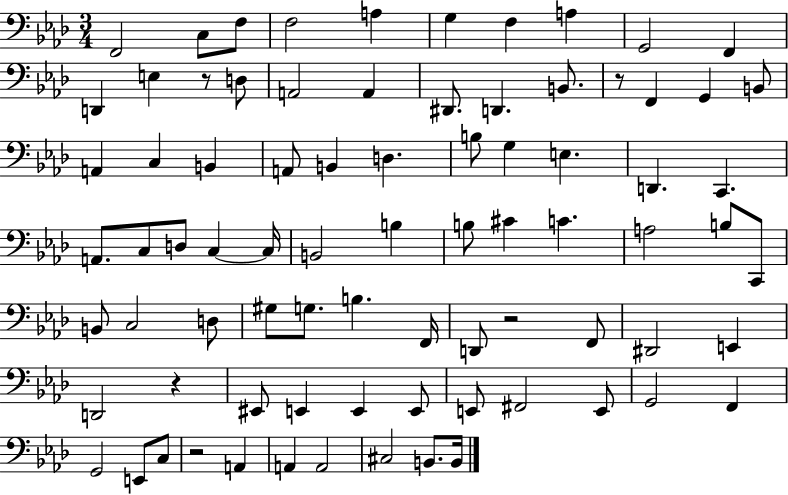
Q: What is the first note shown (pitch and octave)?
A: F2